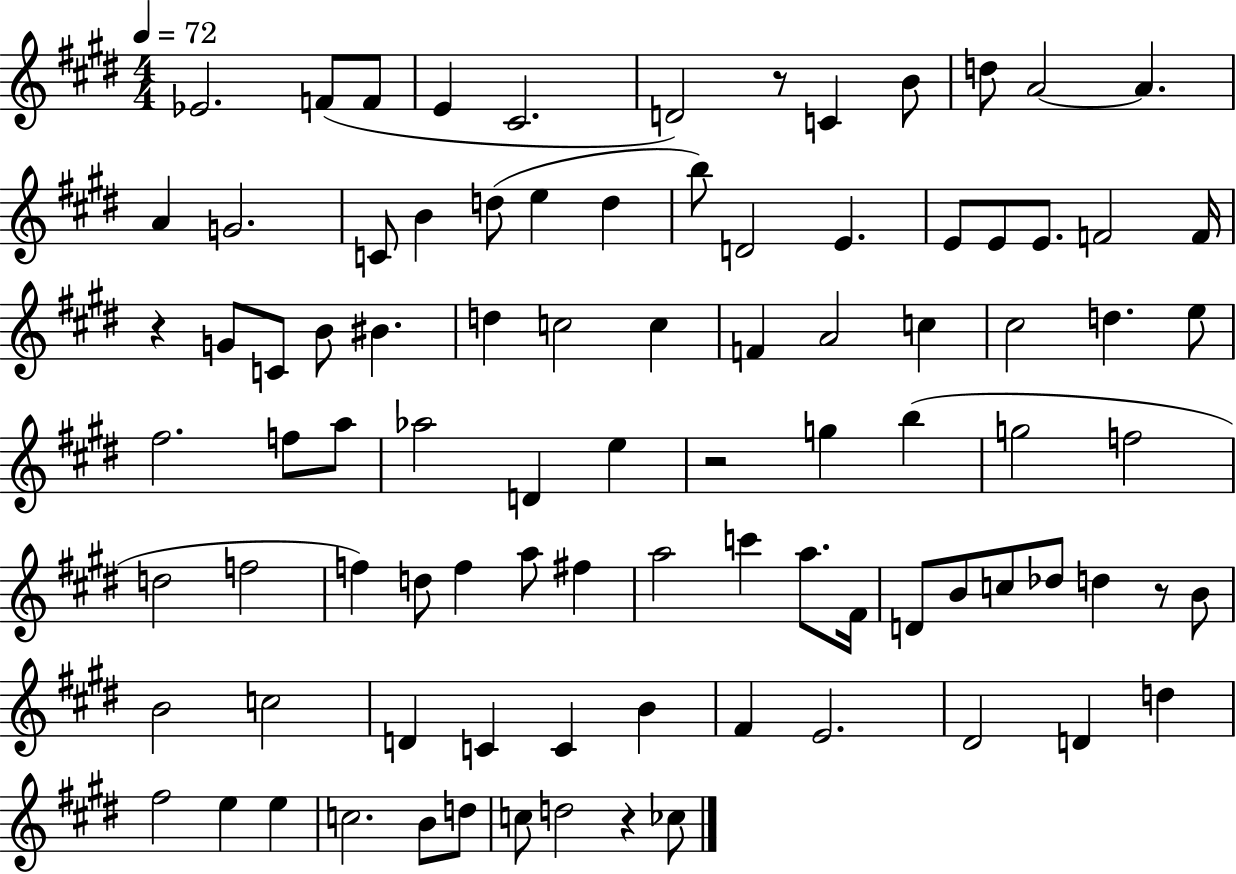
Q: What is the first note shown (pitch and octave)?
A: Eb4